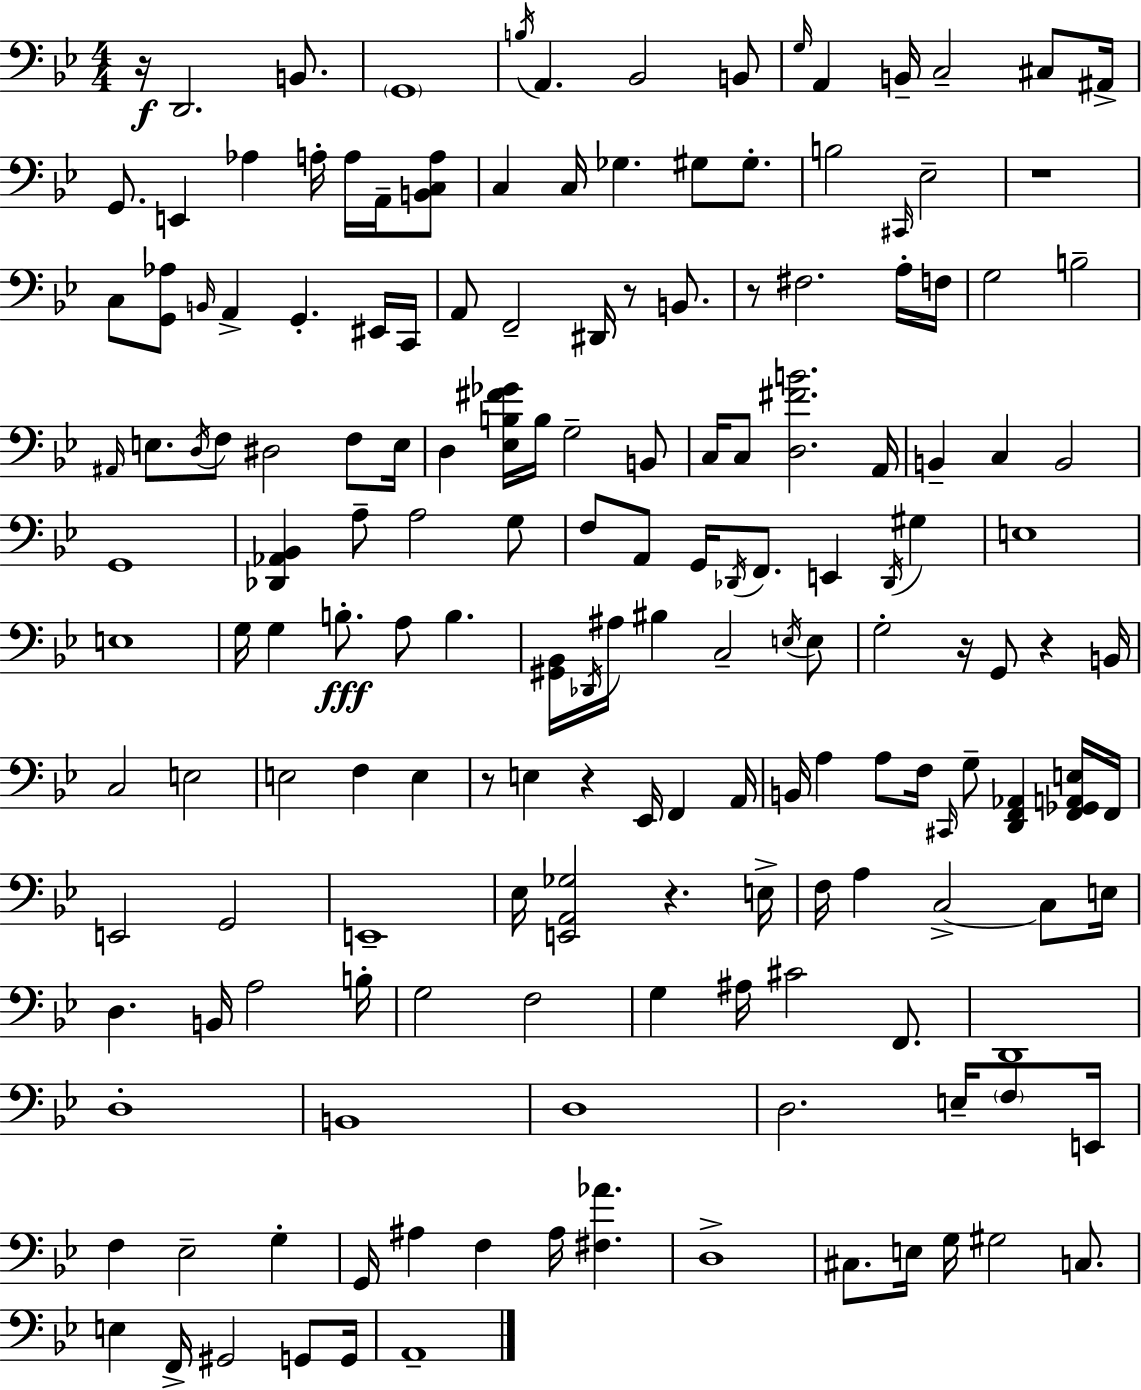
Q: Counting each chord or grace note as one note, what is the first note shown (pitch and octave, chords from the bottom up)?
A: D2